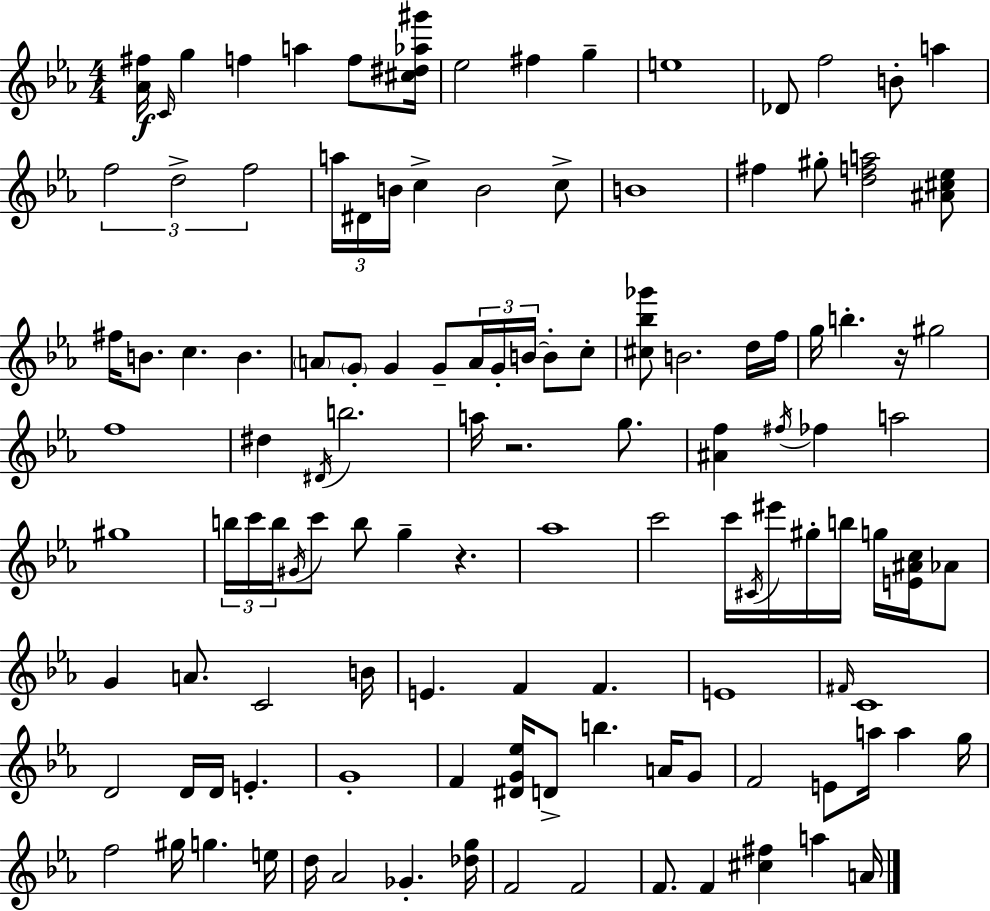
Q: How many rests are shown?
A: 3